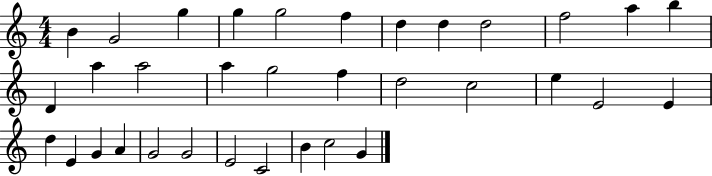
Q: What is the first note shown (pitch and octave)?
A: B4